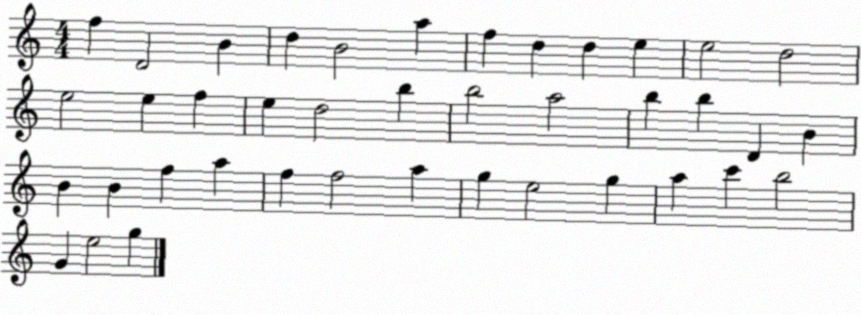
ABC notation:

X:1
T:
M:4/4
L:1/8
K:C
f2 D4 B2 | d2 B4 a2 | f2 d2 d2 e2 | e4 d4 |
e4 e2 f2 | e2 d4 b2 | b4 a4 | b2 b2 D2 B2 |
B2 B2 f2 a2 | f2 f4 a2 | g2 e4 g2 | a2 c'2 b4 |
G2 e4 g2 |]